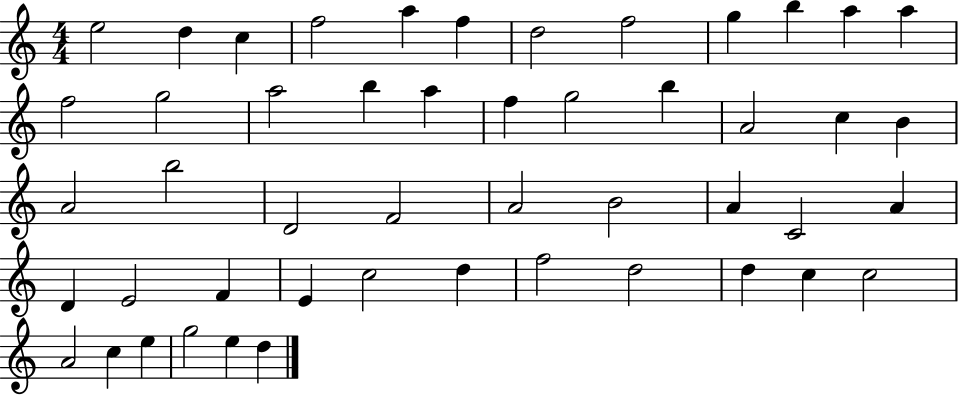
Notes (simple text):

E5/h D5/q C5/q F5/h A5/q F5/q D5/h F5/h G5/q B5/q A5/q A5/q F5/h G5/h A5/h B5/q A5/q F5/q G5/h B5/q A4/h C5/q B4/q A4/h B5/h D4/h F4/h A4/h B4/h A4/q C4/h A4/q D4/q E4/h F4/q E4/q C5/h D5/q F5/h D5/h D5/q C5/q C5/h A4/h C5/q E5/q G5/h E5/q D5/q